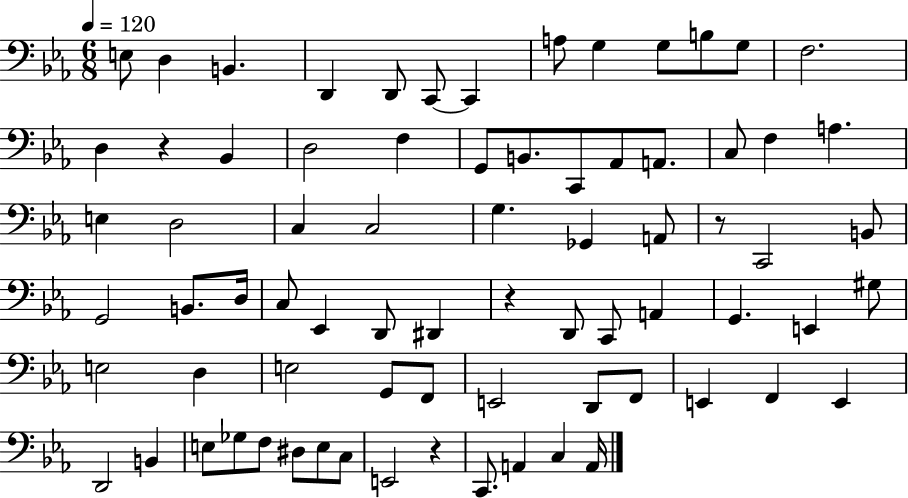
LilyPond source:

{
  \clef bass
  \numericTimeSignature
  \time 6/8
  \key ees \major
  \tempo 4 = 120
  e8 d4 b,4. | d,4 d,8 c,8~ c,4 | a8 g4 g8 b8 g8 | f2. | \break d4 r4 bes,4 | d2 f4 | g,8 b,8. c,8 aes,8 a,8. | c8 f4 a4. | \break e4 d2 | c4 c2 | g4. ges,4 a,8 | r8 c,2 b,8 | \break g,2 b,8. d16 | c8 ees,4 d,8 dis,4 | r4 d,8 c,8 a,4 | g,4. e,4 gis8 | \break e2 d4 | e2 g,8 f,8 | e,2 d,8 f,8 | e,4 f,4 e,4 | \break d,2 b,4 | e8 ges8 f8 dis8 e8 c8 | e,2 r4 | c,8. a,4 c4 a,16 | \break \bar "|."
}